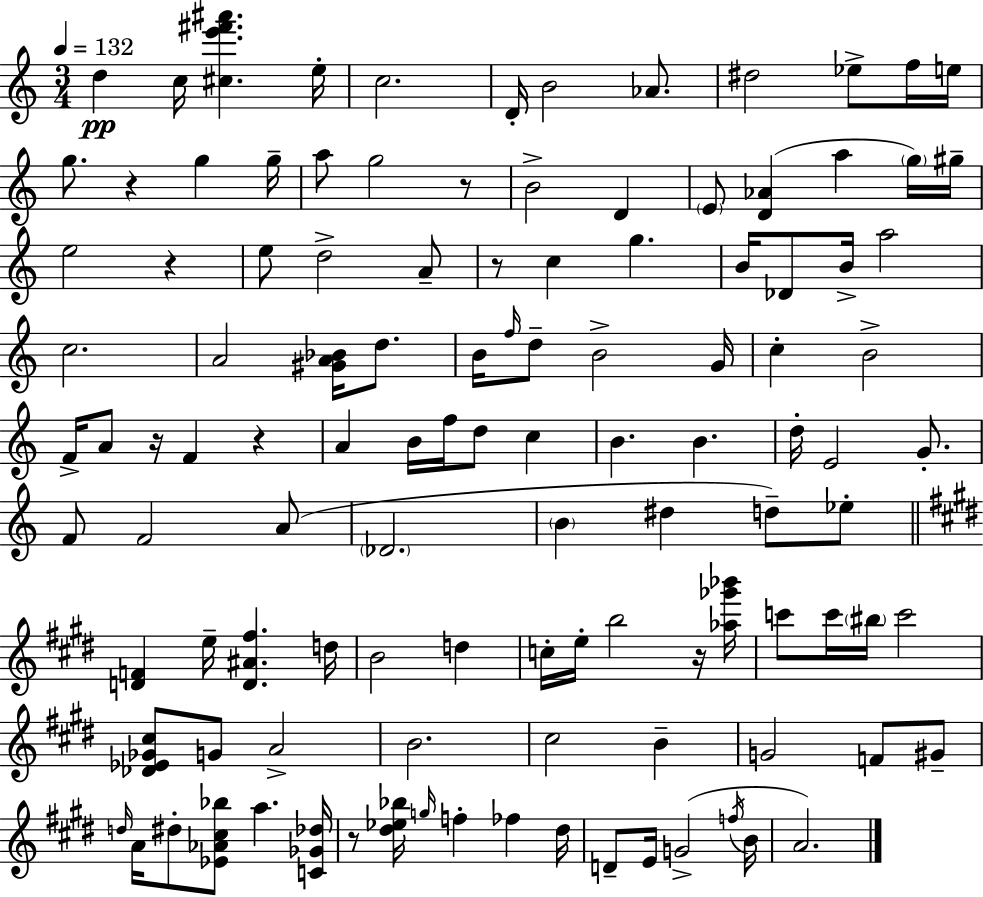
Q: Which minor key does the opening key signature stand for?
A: A minor